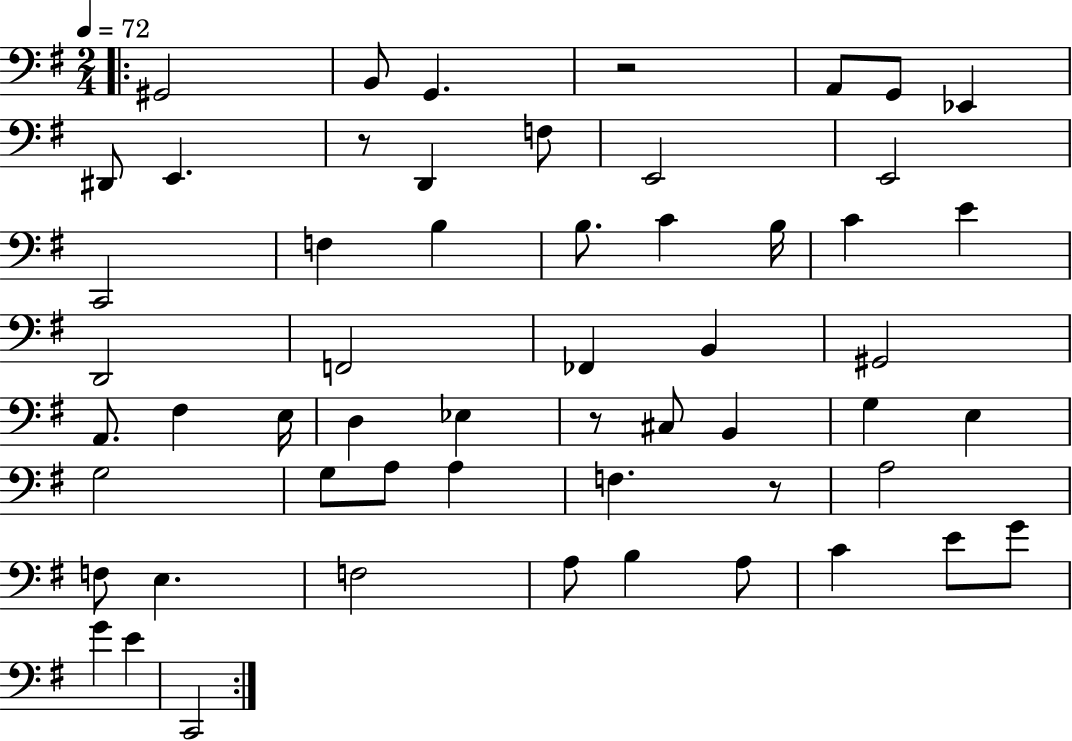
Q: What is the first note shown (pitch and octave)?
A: G#2